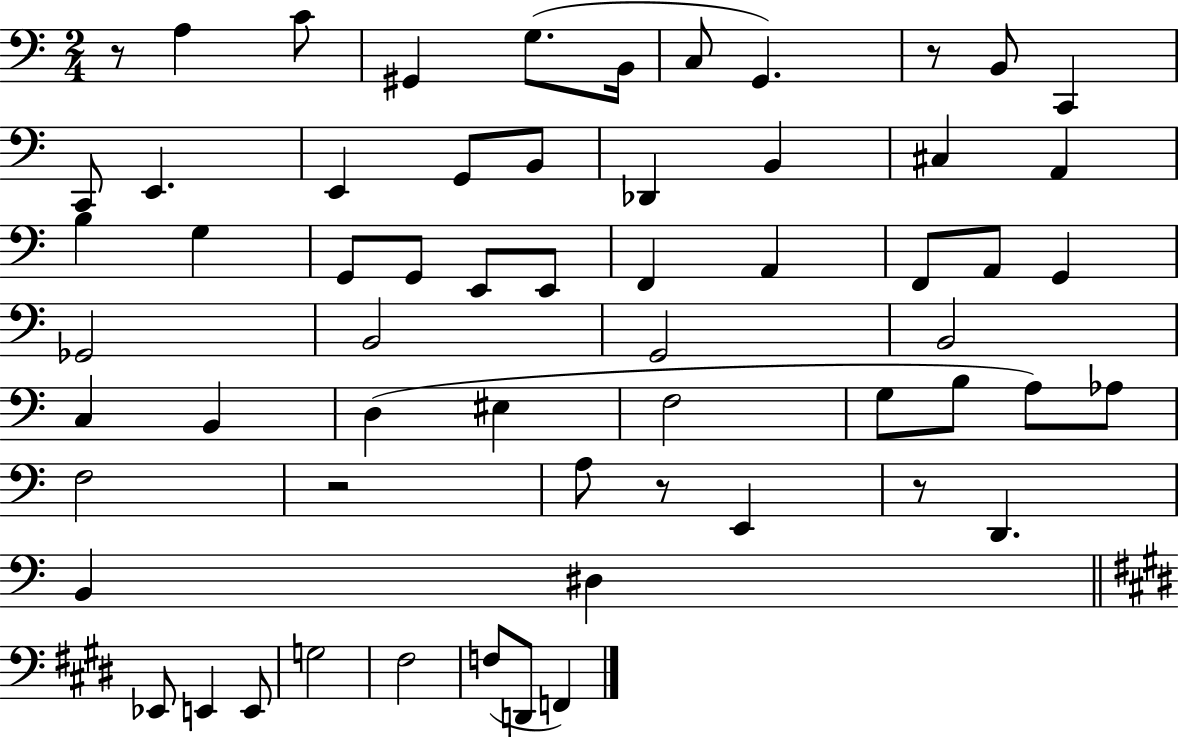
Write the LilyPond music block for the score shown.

{
  \clef bass
  \numericTimeSignature
  \time 2/4
  \key c \major
  r8 a4 c'8 | gis,4 g8.( b,16 | c8 g,4.) | r8 b,8 c,4 | \break c,8 e,4. | e,4 g,8 b,8 | des,4 b,4 | cis4 a,4 | \break b4 g4 | g,8 g,8 e,8 e,8 | f,4 a,4 | f,8 a,8 g,4 | \break ges,2 | b,2 | g,2 | b,2 | \break c4 b,4 | d4( eis4 | f2 | g8 b8 a8) aes8 | \break f2 | r2 | a8 r8 e,4 | r8 d,4. | \break b,4 dis4 | \bar "||" \break \key e \major ees,8 e,4 e,8 | g2 | fis2 | f8( d,8 f,4) | \break \bar "|."
}